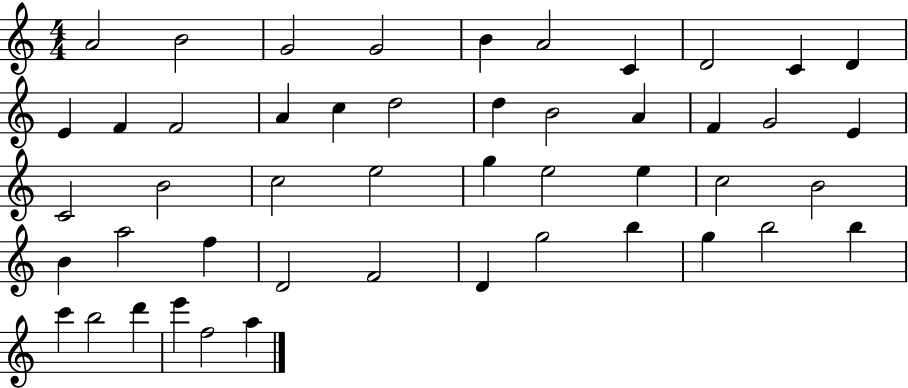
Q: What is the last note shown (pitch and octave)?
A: A5